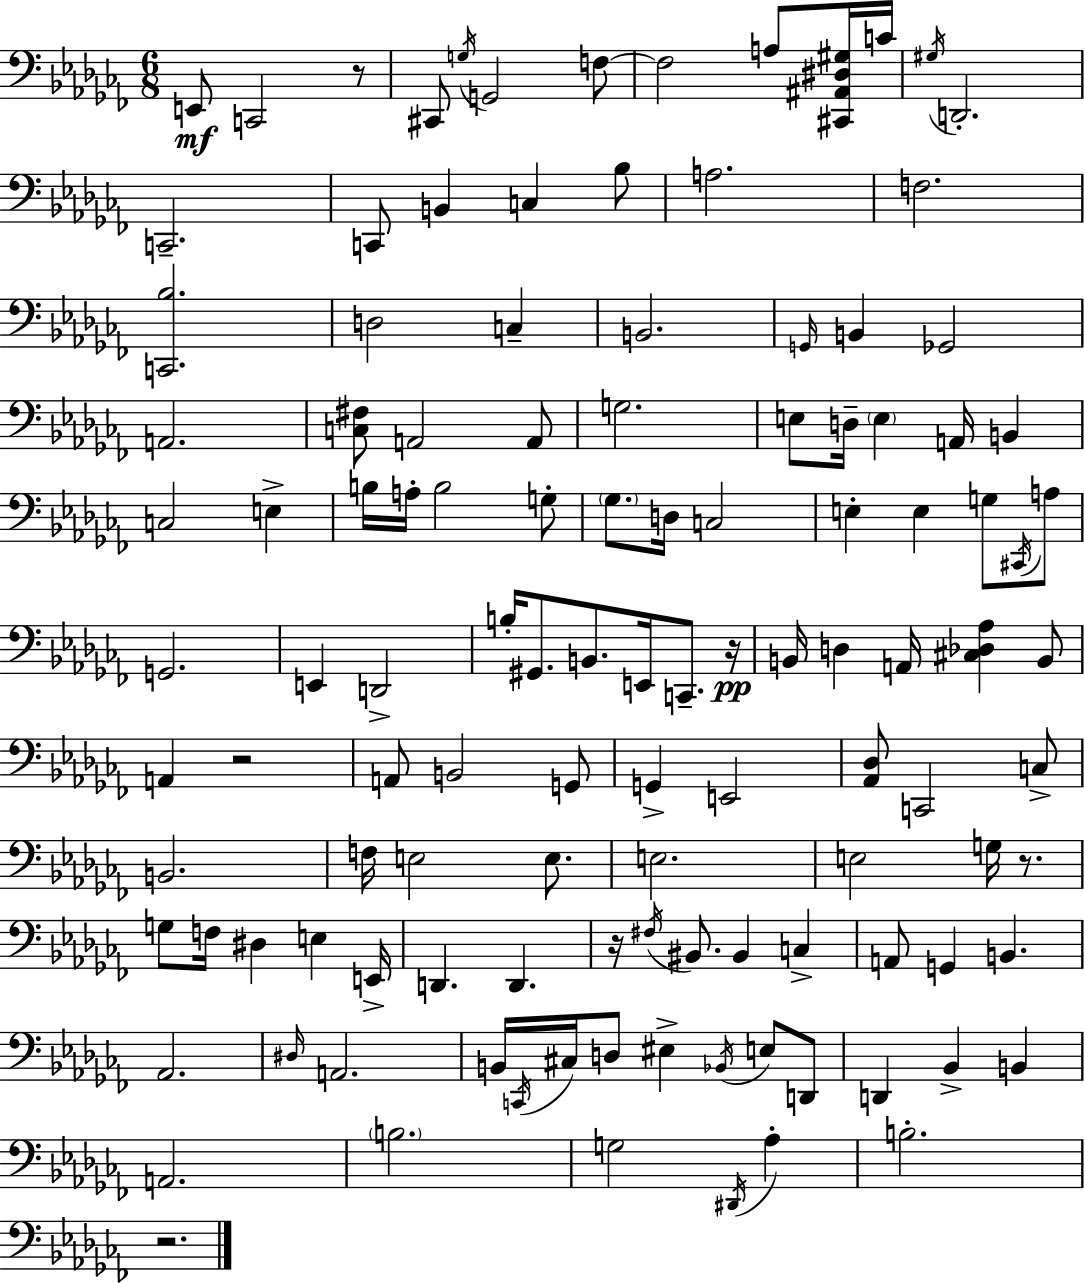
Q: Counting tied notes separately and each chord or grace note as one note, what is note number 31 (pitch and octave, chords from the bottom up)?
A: G3